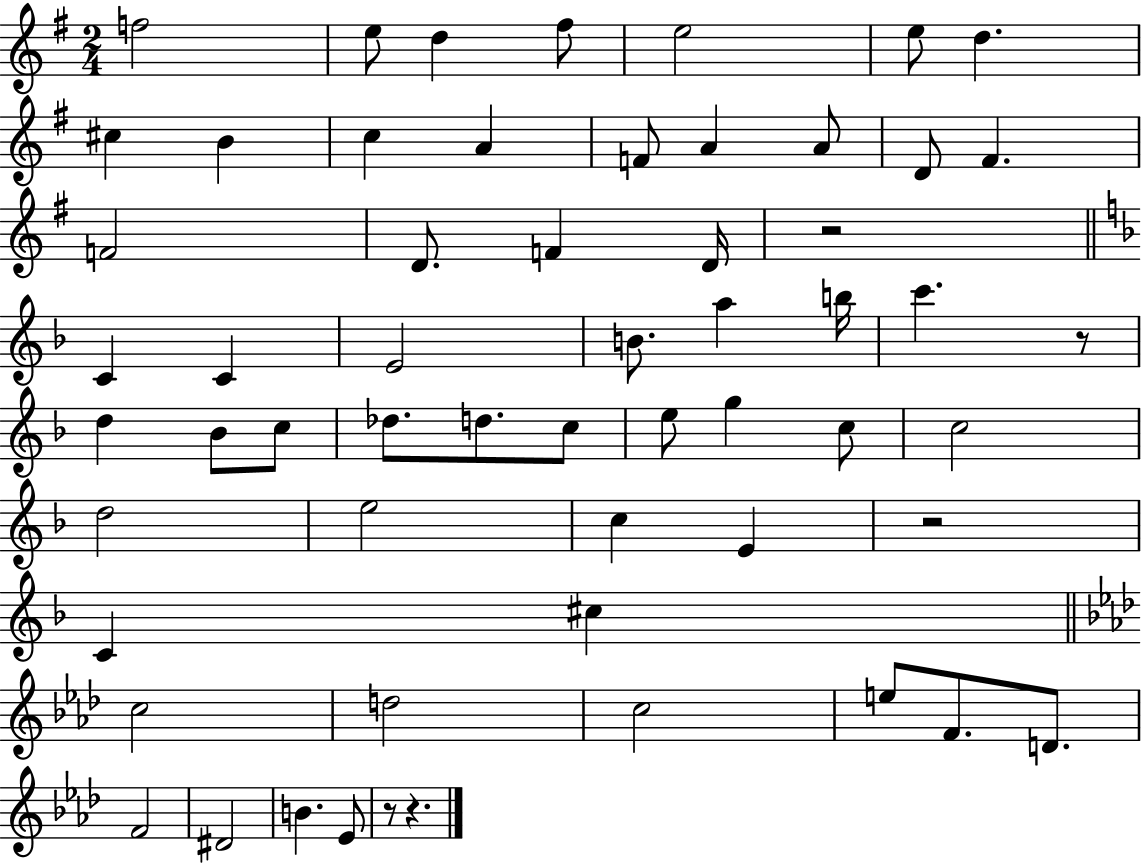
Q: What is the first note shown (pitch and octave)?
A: F5